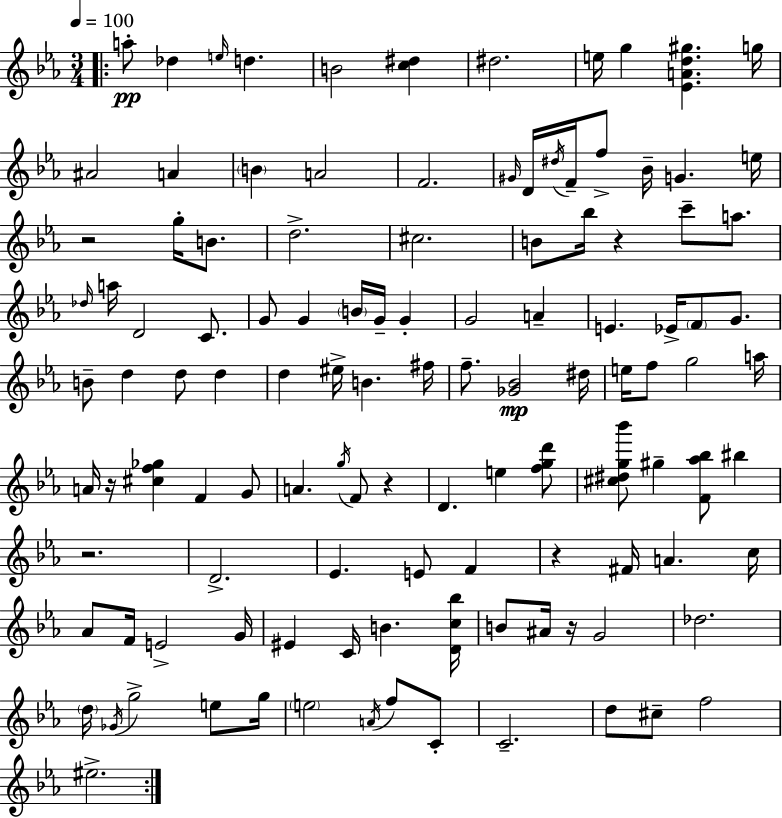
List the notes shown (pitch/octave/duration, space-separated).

A5/e Db5/q {E5/s} D5/q. B4/h [C5,D#5]/q D#5/h. E5/s G5/q [Eb4,A4,D5,G#5]/q. G5/s A#4/h A4/q B4/q A4/h F4/h. {G#4/s} D4/s {D#5/s} F4/s F5/e Bb4/s G4/q. E5/s R/h G5/s B4/e. D5/h. C#5/h. B4/e Bb5/s R/q C6/e A5/e. {Db5/s} A5/s D4/h C4/e. G4/e G4/q B4/s G4/s G4/q G4/h A4/q E4/q. Eb4/s F4/e G4/e. B4/e D5/q D5/e D5/q D5/q E#5/s B4/q. F#5/s F5/e. [Gb4,Bb4]/h D#5/s E5/s F5/e G5/h A5/s A4/s R/s [C#5,F5,Gb5]/q F4/q G4/e A4/q. {G5/s} F4/e R/q D4/q. E5/q [F5,G5,D6]/e [C#5,D#5,G5,Bb6]/e G#5/q [F4,Ab5,Bb5]/e B#5/q R/h. D4/h. Eb4/q. E4/e F4/q R/q F#4/s A4/q. C5/s Ab4/e F4/s E4/h G4/s E#4/q C4/s B4/q. [D4,C5,Bb5]/s B4/e A#4/s R/s G4/h Db5/h. D5/s {Gb4/s} G5/h E5/e G5/s E5/h {A4/s} F5/e C4/e C4/h. D5/e C#5/e F5/h E#5/h.